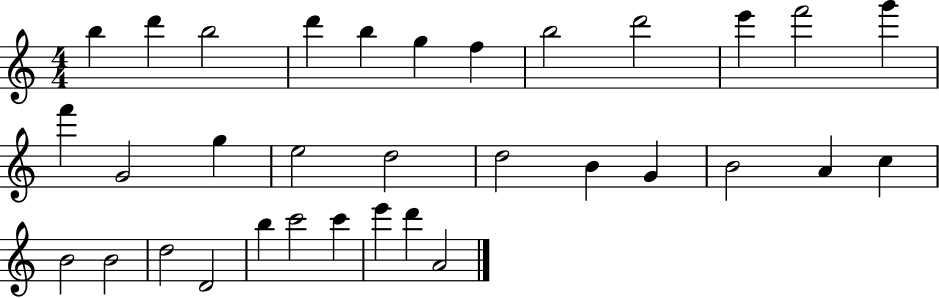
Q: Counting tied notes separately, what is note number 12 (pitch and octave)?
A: G6